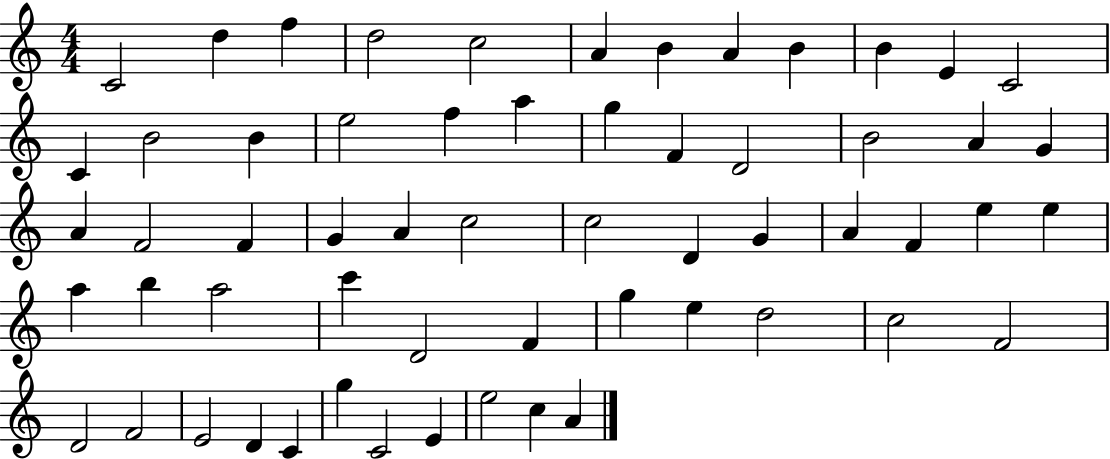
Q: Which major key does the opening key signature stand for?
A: C major